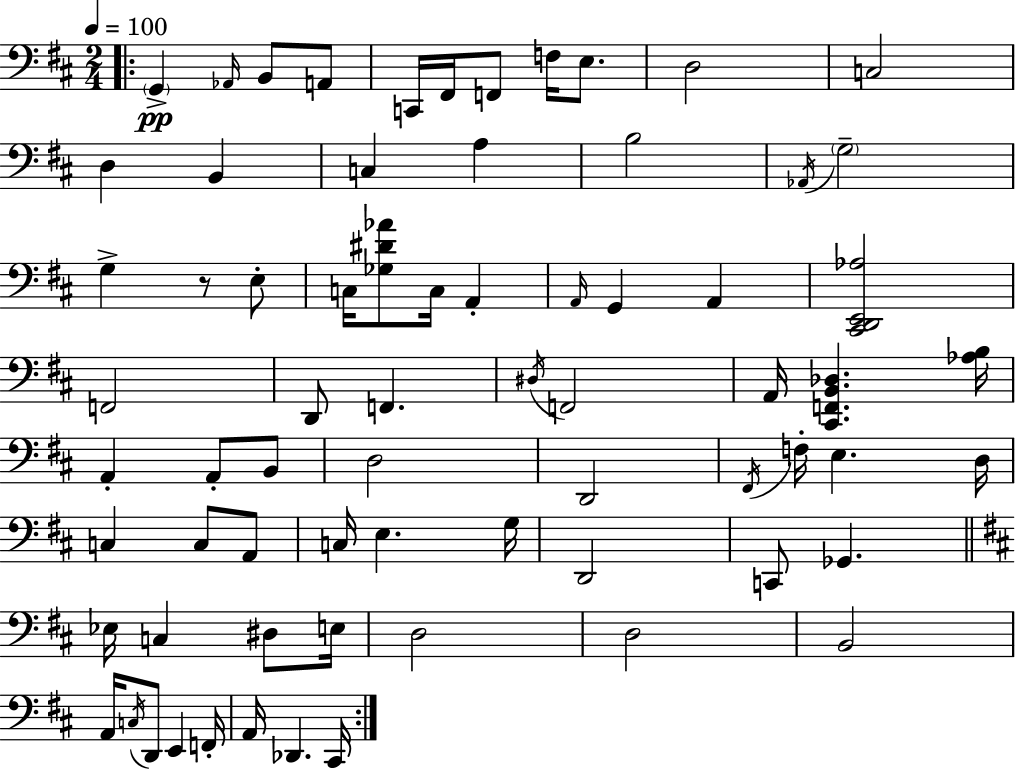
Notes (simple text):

G2/q {Ab2/s} B2/e A2/e C2/s F#2/s F2/e F3/s E3/e. D3/h C3/h D3/q B2/q C3/q A3/q B3/h {Ab2/s} G3/h G3/q R/e E3/e C3/s [Gb3,D#4,Ab4]/e C3/s A2/q {A2/s} G2/q A2/q [C#2,D2,E2,Ab3]/h F2/h D2/e F2/q. {D#3/s} F2/h A2/s [C#2,F2,B2,Db3]/q. [Ab3,B3]/s A2/q A2/e B2/e D3/h D2/h {F#2/s} F3/s E3/q. D3/s C3/q C3/e A2/e C3/s E3/q. G3/s D2/h C2/e Gb2/q. Eb3/s C3/q D#3/e E3/s D3/h D3/h B2/h A2/s {C3/s} D2/e E2/q F2/s A2/s Db2/q. C#2/s